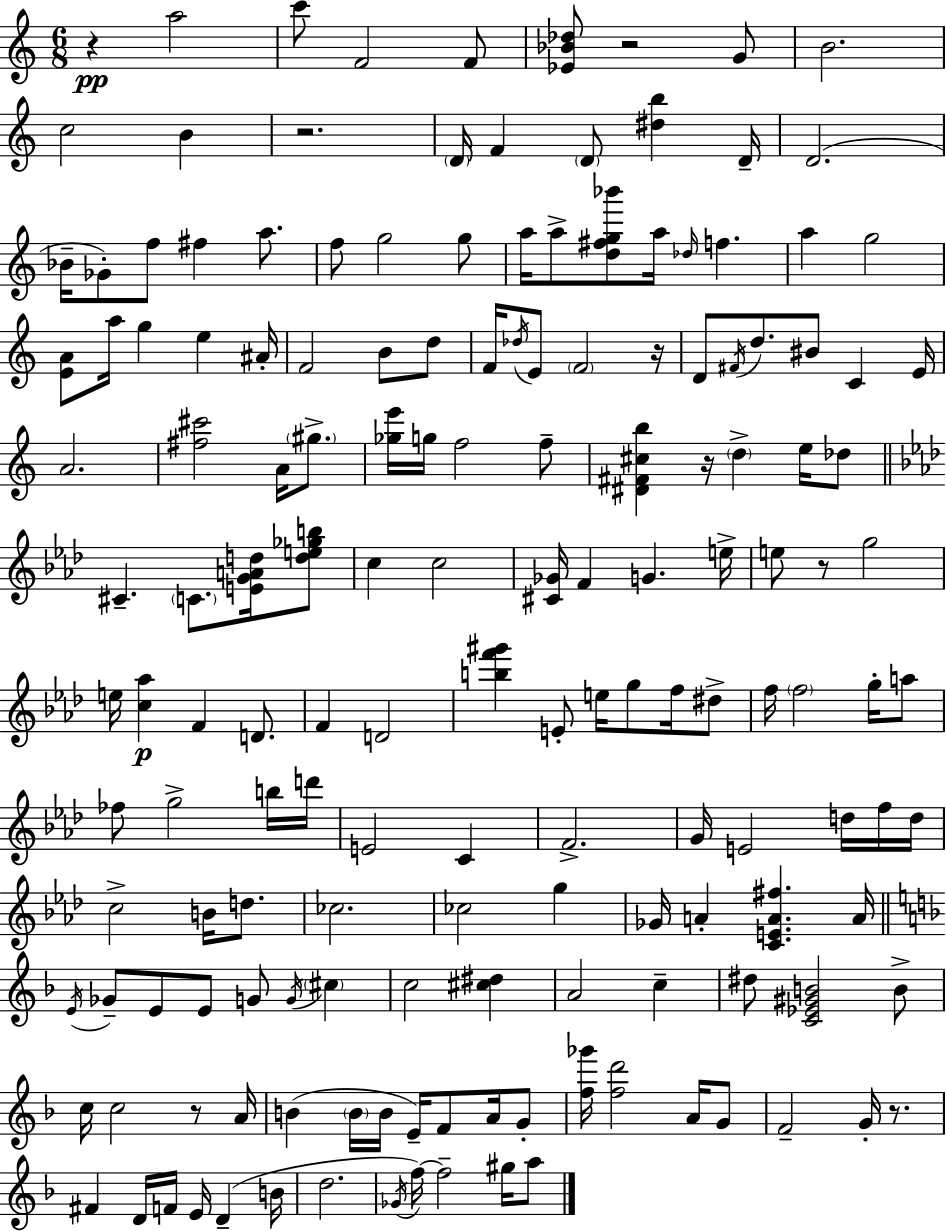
{
  \clef treble
  \numericTimeSignature
  \time 6/8
  \key c \major
  r4\pp a''2 | c'''8 f'2 f'8 | <ees' bes' des''>8 r2 g'8 | b'2. | \break c''2 b'4 | r2. | \parenthesize d'16 f'4 \parenthesize d'8 <dis'' b''>4 d'16-- | d'2.( | \break bes'16-- ges'8-.) f''8 fis''4 a''8. | f''8 g''2 g''8 | a''16 a''8-> <d'' fis'' g'' bes'''>8 a''16 \grace { des''16 } f''4. | a''4 g''2 | \break <e' a'>8 a''16 g''4 e''4 ais'16-. | f'2 b'8 d''8 | f'16 \acciaccatura { des''16 } e'8 \parenthesize f'2 r16 | d'8 \acciaccatura { fis'16 } d''8. bis'8 c'4 e'16 | \break a'2. | <fis'' cis'''>2 a'16 \parenthesize gis''8.-> | <ges'' e'''>16 g''16 f''2 f''8-- | <dis' fis' cis'' b''>4 r16 \parenthesize d''4-> e''16 des''8 | \break \bar "||" \break \key f \minor cis'4.-- \parenthesize c'8. <e' g' a' d''>16 <d'' e'' ges'' b''>8 | c''4 c''2 | <cis' ges'>16 f'4 g'4. e''16-> | e''8 r8 g''2 | \break e''16 <c'' aes''>4\p f'4 d'8. | f'4 d'2 | <b'' f''' gis'''>4 e'8-. e''16 g''8 f''16 dis''8-> | f''16 \parenthesize f''2 g''16-. a''8 | \break fes''8 g''2-> b''16 d'''16 | e'2 c'4 | f'2.-> | g'16 e'2 d''16 f''16 d''16 | \break c''2-> b'16 d''8. | ces''2. | ces''2 g''4 | ges'16 a'4-. <c' e' a' fis''>4. a'16 | \break \bar "||" \break \key f \major \acciaccatura { e'16 } ges'8-- e'8 e'8 g'8 \acciaccatura { g'16 } \parenthesize cis''4 | c''2 <cis'' dis''>4 | a'2 c''4-- | dis''8 <c' ees' gis' b'>2 b'8-> | \break c''16 c''2 r8 a'16 | b'4( \parenthesize b'16 b'16 e'16--) f'8 a'16 g'8-. | <f'' ges'''>16 <f'' d'''>2 a'16 g'8 | f'2-- g'16-. r8. | \break fis'4 d'16 f'16 e'16 d'4--( b'16 | d''2. | \acciaccatura { ges'16 } f''16~) f''2-- gis''16 a''8 | \bar "|."
}